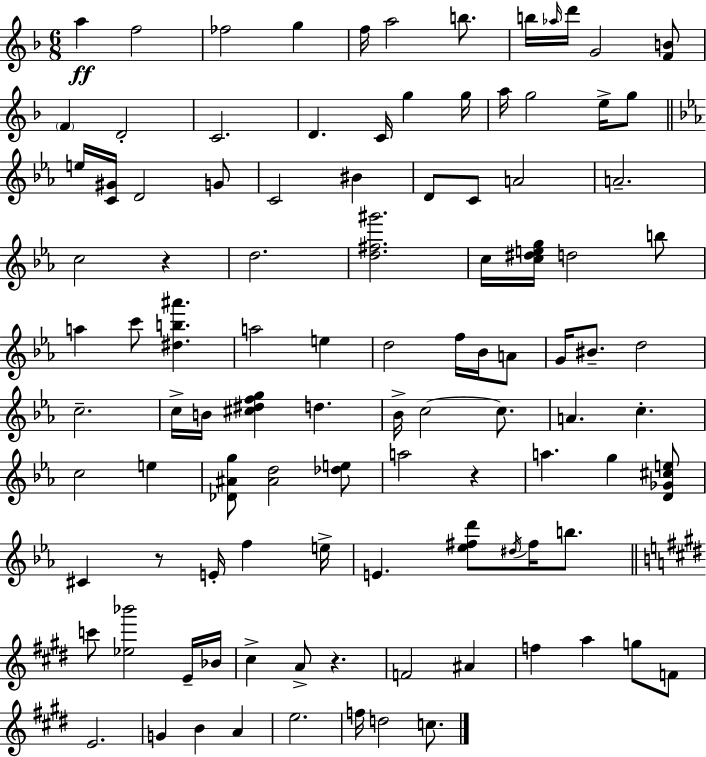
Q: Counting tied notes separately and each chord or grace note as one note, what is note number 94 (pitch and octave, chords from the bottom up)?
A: G4